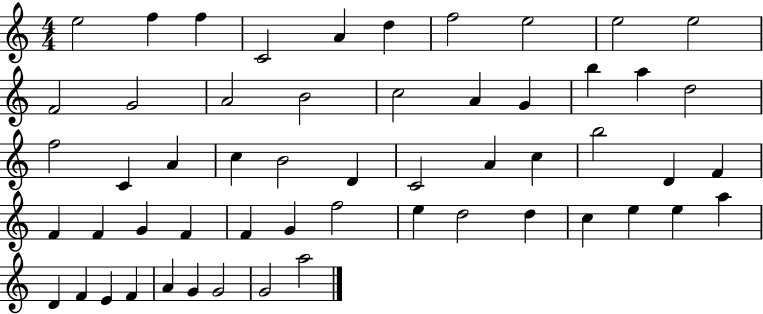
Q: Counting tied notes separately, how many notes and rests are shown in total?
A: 55